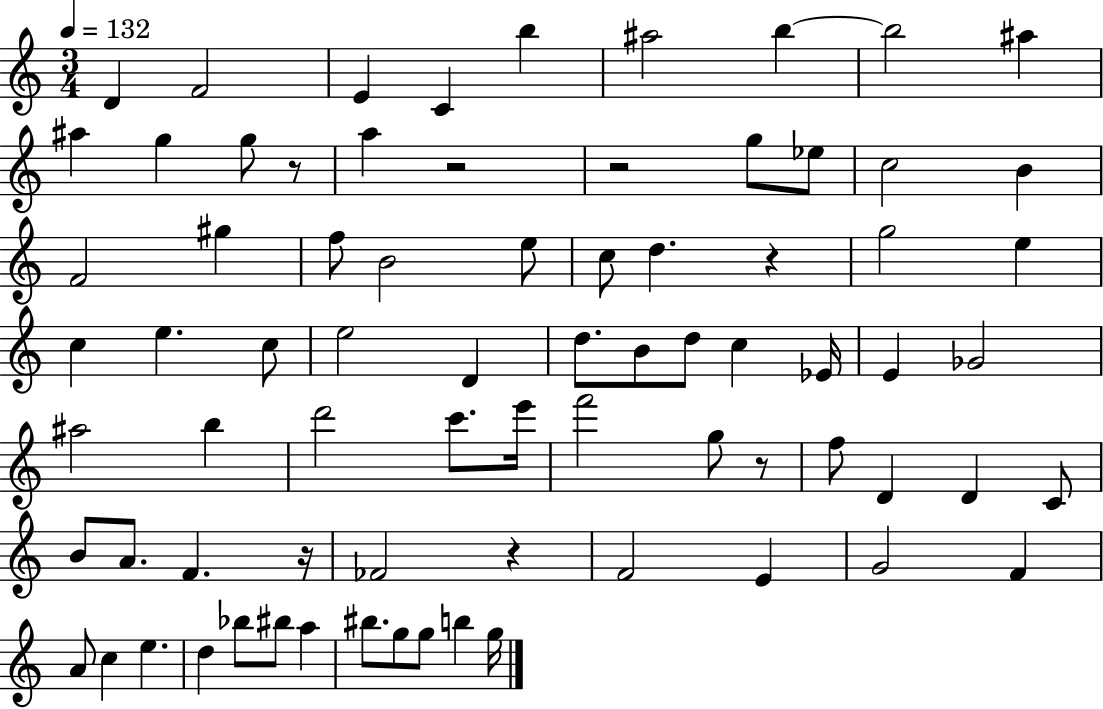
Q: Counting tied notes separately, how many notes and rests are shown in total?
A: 76